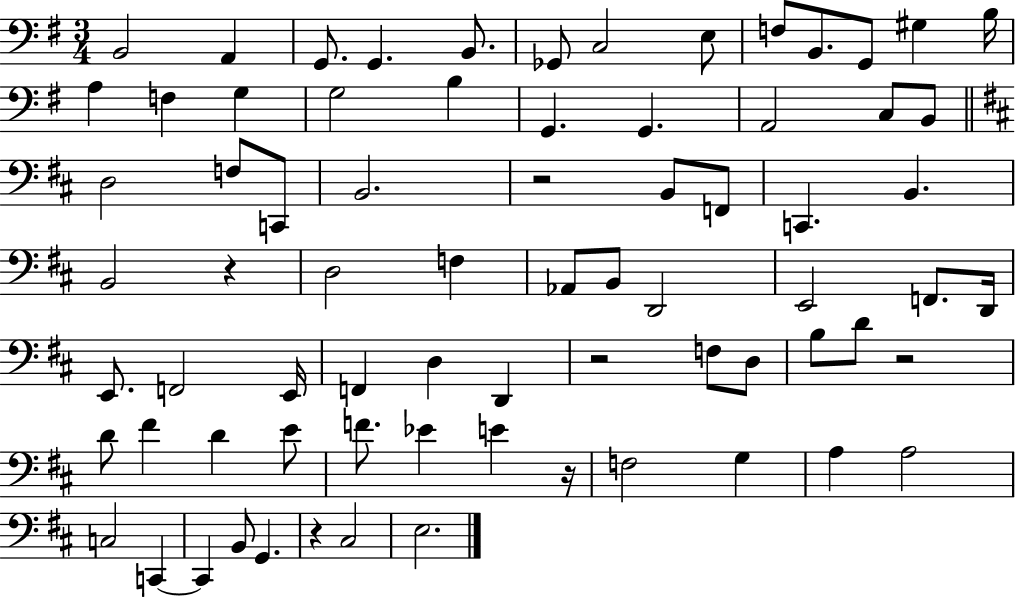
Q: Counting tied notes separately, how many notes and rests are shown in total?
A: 74